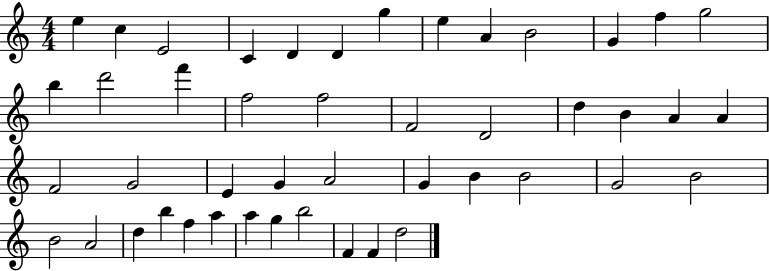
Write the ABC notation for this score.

X:1
T:
M:4/4
L:1/8
K:C
e2 c2 E4 | C2 D2 D2 g2 | e2 A2 B4 | G2 f2 g4 |
b2 d'4 f'2 | f4 f4 | F4 D4 | d2 B2 A2 A2 |
F4 G4 | E2 G2 A4 | G2 B2 B4 | G4 B4 |
B4 A4 | d2 b2 f2 a2 | a2 g2 b4 | F2 F2 d4 |]